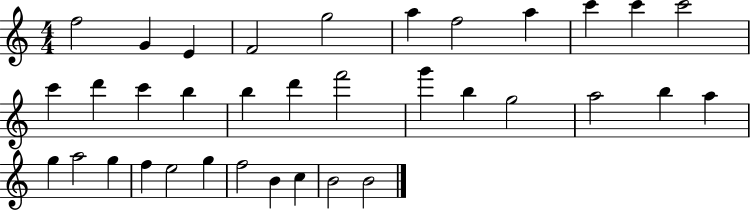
X:1
T:
M:4/4
L:1/8
K:C
f4 G2 E2 | F4 g4 | a2 f4 a2 | c'2 c'2 c'4 |
c'2 d'2 c'2 b2 | b2 d'2 f'4 | g'2 b2 g4 | a4 b2 a2 |
g2 a4 g2 | f2 e4 g2 | f4 B2 c2 | B4 B4 |]